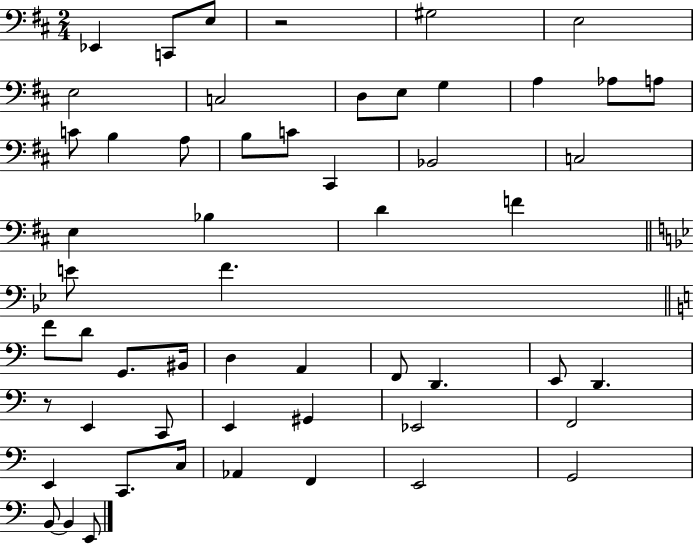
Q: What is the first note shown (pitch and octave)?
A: Eb2